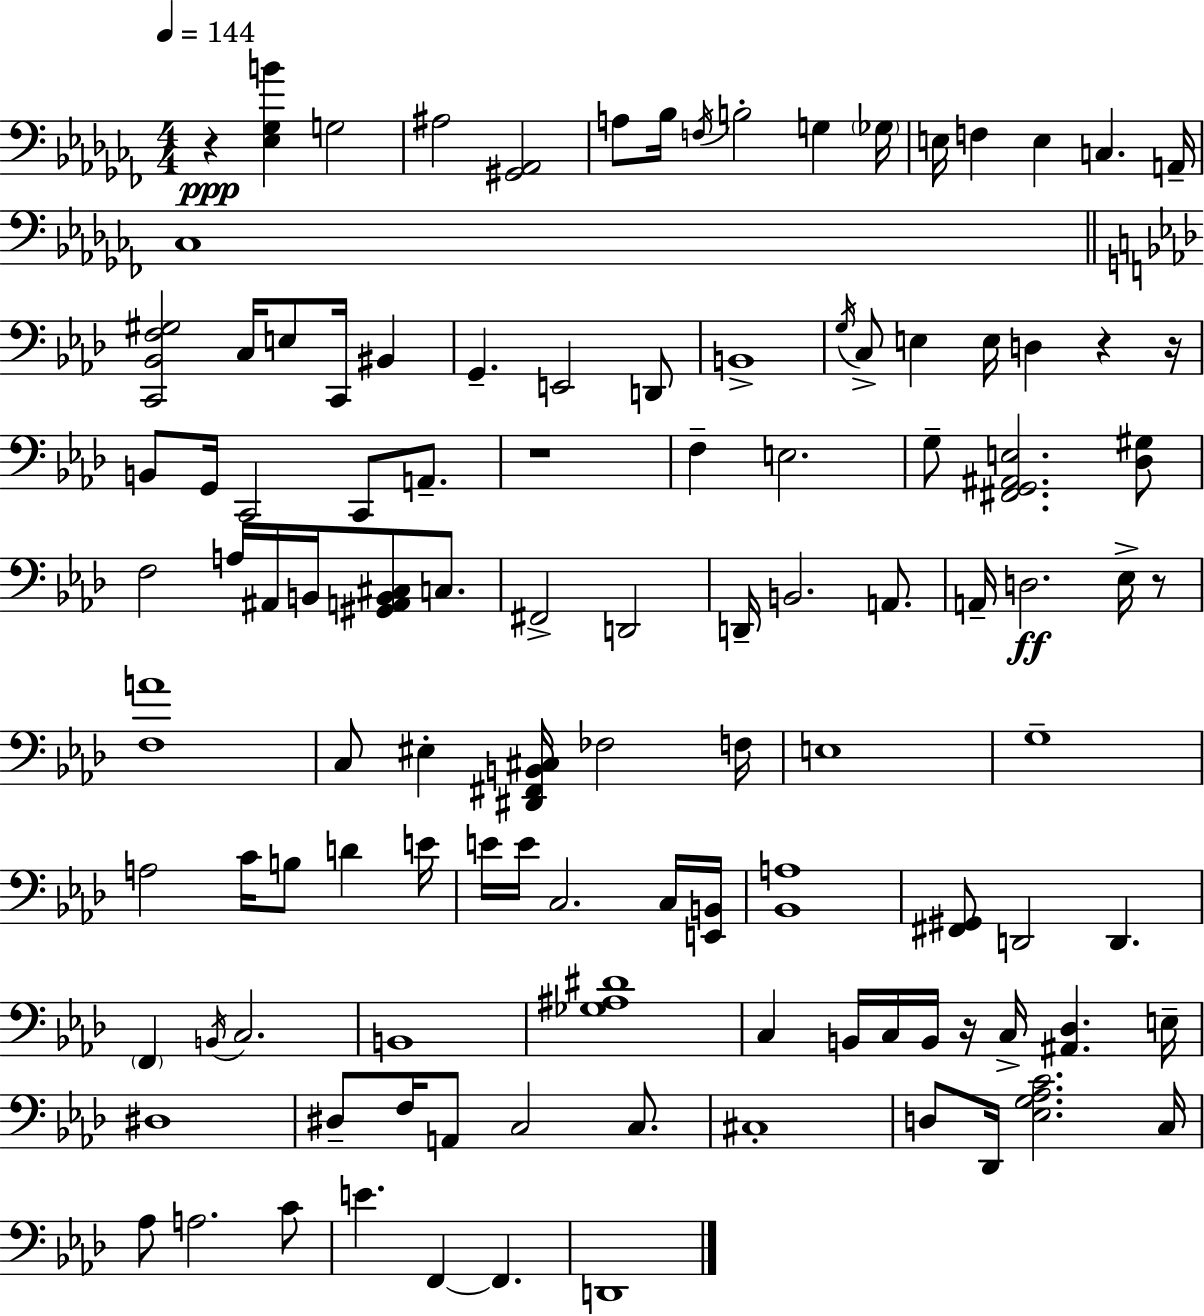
R/q [Eb3,Gb3,B4]/q G3/h A#3/h [G#2,Ab2]/h A3/e Bb3/s {F3/s} B3/h G3/q Gb3/s E3/s F3/q E3/q C3/q. A2/s Cb3/w [C2,Bb2,F3,G#3]/h C3/s E3/e C2/s B#2/q G2/q. E2/h D2/e B2/w {G3/s} C3/e E3/q E3/s D3/q R/q R/s B2/e G2/s C2/h C2/e A2/e. R/w F3/q E3/h. G3/e [F#2,G2,A#2,E3]/h. [Db3,G#3]/e F3/h A3/s A#2/s B2/s [G#2,A2,B2,C#3]/e C3/e. F#2/h D2/h D2/s B2/h. A2/e. A2/s D3/h. Eb3/s R/e [F3,A4]/w C3/e E#3/q [D#2,F#2,B2,C#3]/s Fb3/h F3/s E3/w G3/w A3/h C4/s B3/e D4/q E4/s E4/s E4/s C3/h. C3/s [E2,B2]/s [Bb2,A3]/w [F#2,G#2]/e D2/h D2/q. F2/q {B2/s} C3/h. B2/w [Gb3,A#3,D#4]/w C3/q B2/s C3/s B2/s R/s C3/s [A#2,Db3]/q. E3/s D#3/w D#3/e F3/s A2/e C3/h C3/e. C#3/w D3/e Db2/s [Eb3,G3,Ab3,C4]/h. C3/s Ab3/e A3/h. C4/e E4/q. F2/q F2/q. D2/w